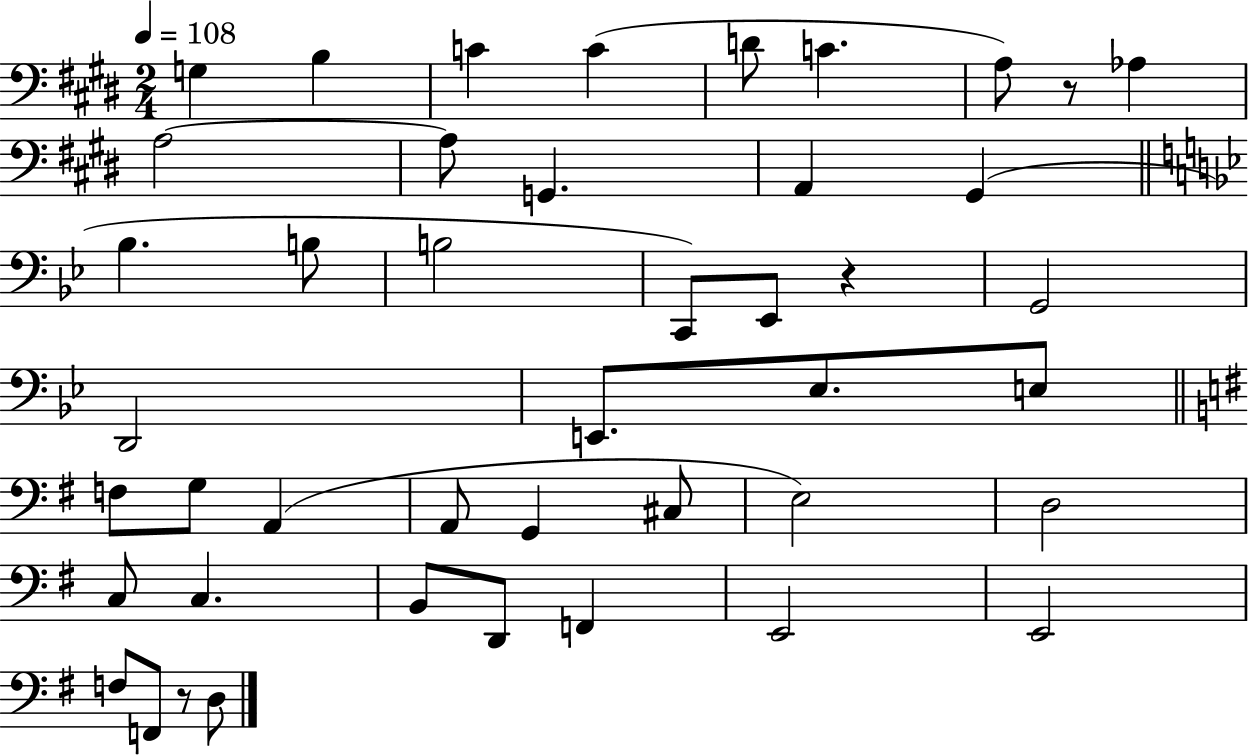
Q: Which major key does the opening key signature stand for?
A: E major